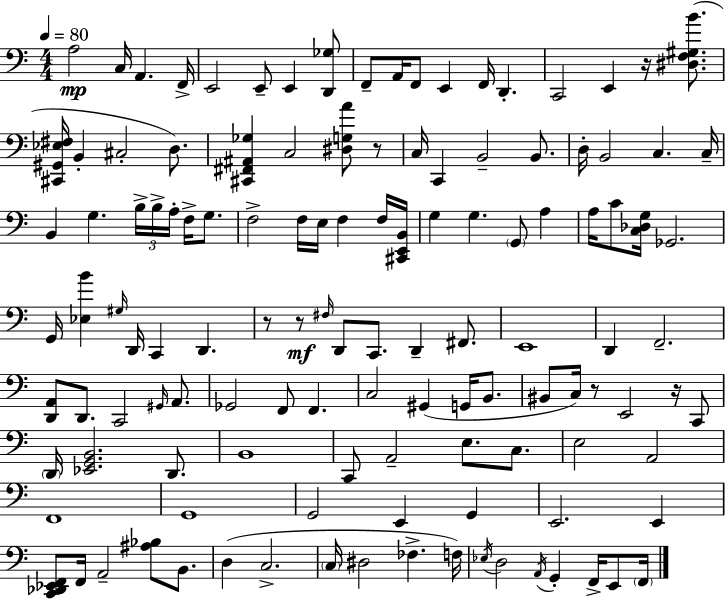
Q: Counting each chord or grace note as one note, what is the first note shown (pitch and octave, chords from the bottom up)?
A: A3